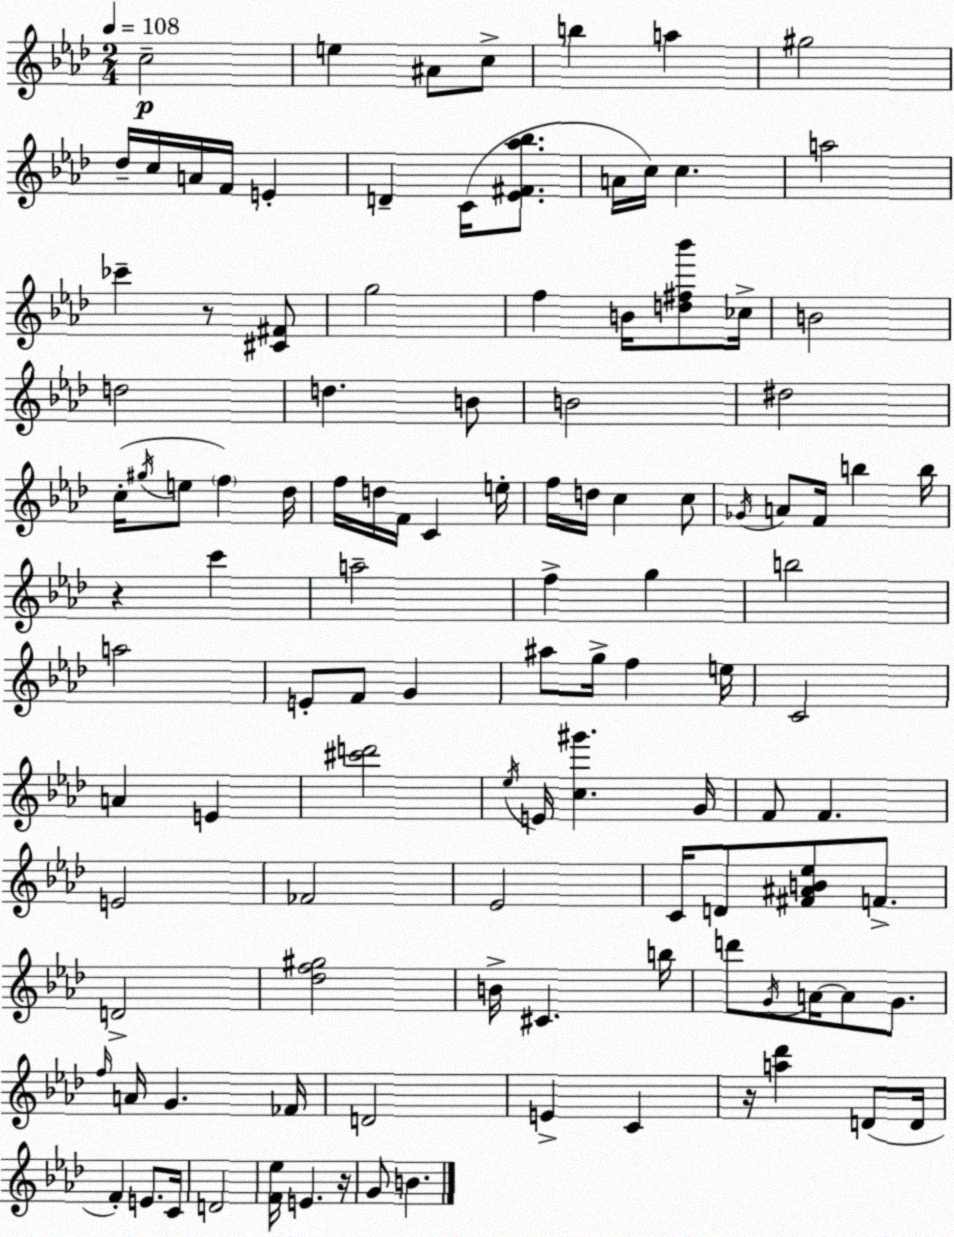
X:1
T:
M:2/4
L:1/8
Q:1/4=108
K:Fm
!p!!tenuto!c4 | =e2 ^A !accent!c | =b2 =a2 | ^g4 |
!tenuto!d/2 c/2 =A/2 F/2 .=E2 | !tenuto!=D2 (C/2 [E^Fab]3/2 | =A/2 c/2) c3 | =a4 |
!tenuto!_c'2 z [^C^F] | g4 | f2 =B/2 [=d^f_b'] !accent!_c/2 | =B4 |
=d4 | =d3 =B | =B4 | ^d4 |
(.c/2 {/^g/2} =e f2) d/2 | f/2 =d/2 F/2 C2 .=e/2 | f/2 =d/2 c2 c | {/_G/2} =A F/2 =b2 =b/2 |
z2 c'2 | !tenuto!=a4 | !accent!f2 g2 | =b4 |
=a4 | .=E F G2 | ^a !accent!g/2 f2 =e/2 | C4 |
=A2 =E2 | [^c'=d']4 | {/e/2} =E/2 [c^g']3 =G/2 | F F3 |
=E4 | _F4 | E4 | C/2 =D [^F^A=Be] !accent!=F3/2 |
!accent!=D4 | [df^g]4 | !accent!=B/2 ^C3 =b/2 | =d' {/G/2} =A/2- =A G3/2 |
{f/2} =A/2 G3 _F/2 | =D4 | !accent!=E2 C2 | z/2 [=ad']2 (=D =D/2 |
.F2) =E3/2 C/2 | =D4 | [Fe]/2 =E3 z/2 | G =B3 |]